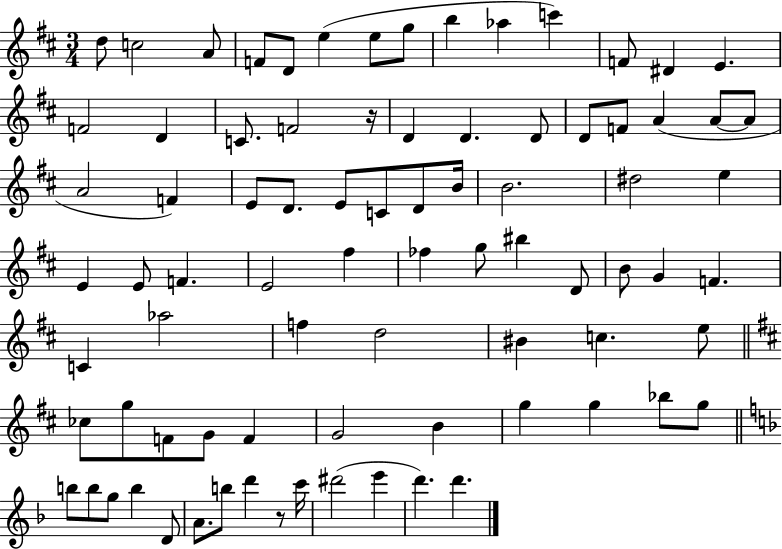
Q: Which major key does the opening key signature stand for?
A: D major